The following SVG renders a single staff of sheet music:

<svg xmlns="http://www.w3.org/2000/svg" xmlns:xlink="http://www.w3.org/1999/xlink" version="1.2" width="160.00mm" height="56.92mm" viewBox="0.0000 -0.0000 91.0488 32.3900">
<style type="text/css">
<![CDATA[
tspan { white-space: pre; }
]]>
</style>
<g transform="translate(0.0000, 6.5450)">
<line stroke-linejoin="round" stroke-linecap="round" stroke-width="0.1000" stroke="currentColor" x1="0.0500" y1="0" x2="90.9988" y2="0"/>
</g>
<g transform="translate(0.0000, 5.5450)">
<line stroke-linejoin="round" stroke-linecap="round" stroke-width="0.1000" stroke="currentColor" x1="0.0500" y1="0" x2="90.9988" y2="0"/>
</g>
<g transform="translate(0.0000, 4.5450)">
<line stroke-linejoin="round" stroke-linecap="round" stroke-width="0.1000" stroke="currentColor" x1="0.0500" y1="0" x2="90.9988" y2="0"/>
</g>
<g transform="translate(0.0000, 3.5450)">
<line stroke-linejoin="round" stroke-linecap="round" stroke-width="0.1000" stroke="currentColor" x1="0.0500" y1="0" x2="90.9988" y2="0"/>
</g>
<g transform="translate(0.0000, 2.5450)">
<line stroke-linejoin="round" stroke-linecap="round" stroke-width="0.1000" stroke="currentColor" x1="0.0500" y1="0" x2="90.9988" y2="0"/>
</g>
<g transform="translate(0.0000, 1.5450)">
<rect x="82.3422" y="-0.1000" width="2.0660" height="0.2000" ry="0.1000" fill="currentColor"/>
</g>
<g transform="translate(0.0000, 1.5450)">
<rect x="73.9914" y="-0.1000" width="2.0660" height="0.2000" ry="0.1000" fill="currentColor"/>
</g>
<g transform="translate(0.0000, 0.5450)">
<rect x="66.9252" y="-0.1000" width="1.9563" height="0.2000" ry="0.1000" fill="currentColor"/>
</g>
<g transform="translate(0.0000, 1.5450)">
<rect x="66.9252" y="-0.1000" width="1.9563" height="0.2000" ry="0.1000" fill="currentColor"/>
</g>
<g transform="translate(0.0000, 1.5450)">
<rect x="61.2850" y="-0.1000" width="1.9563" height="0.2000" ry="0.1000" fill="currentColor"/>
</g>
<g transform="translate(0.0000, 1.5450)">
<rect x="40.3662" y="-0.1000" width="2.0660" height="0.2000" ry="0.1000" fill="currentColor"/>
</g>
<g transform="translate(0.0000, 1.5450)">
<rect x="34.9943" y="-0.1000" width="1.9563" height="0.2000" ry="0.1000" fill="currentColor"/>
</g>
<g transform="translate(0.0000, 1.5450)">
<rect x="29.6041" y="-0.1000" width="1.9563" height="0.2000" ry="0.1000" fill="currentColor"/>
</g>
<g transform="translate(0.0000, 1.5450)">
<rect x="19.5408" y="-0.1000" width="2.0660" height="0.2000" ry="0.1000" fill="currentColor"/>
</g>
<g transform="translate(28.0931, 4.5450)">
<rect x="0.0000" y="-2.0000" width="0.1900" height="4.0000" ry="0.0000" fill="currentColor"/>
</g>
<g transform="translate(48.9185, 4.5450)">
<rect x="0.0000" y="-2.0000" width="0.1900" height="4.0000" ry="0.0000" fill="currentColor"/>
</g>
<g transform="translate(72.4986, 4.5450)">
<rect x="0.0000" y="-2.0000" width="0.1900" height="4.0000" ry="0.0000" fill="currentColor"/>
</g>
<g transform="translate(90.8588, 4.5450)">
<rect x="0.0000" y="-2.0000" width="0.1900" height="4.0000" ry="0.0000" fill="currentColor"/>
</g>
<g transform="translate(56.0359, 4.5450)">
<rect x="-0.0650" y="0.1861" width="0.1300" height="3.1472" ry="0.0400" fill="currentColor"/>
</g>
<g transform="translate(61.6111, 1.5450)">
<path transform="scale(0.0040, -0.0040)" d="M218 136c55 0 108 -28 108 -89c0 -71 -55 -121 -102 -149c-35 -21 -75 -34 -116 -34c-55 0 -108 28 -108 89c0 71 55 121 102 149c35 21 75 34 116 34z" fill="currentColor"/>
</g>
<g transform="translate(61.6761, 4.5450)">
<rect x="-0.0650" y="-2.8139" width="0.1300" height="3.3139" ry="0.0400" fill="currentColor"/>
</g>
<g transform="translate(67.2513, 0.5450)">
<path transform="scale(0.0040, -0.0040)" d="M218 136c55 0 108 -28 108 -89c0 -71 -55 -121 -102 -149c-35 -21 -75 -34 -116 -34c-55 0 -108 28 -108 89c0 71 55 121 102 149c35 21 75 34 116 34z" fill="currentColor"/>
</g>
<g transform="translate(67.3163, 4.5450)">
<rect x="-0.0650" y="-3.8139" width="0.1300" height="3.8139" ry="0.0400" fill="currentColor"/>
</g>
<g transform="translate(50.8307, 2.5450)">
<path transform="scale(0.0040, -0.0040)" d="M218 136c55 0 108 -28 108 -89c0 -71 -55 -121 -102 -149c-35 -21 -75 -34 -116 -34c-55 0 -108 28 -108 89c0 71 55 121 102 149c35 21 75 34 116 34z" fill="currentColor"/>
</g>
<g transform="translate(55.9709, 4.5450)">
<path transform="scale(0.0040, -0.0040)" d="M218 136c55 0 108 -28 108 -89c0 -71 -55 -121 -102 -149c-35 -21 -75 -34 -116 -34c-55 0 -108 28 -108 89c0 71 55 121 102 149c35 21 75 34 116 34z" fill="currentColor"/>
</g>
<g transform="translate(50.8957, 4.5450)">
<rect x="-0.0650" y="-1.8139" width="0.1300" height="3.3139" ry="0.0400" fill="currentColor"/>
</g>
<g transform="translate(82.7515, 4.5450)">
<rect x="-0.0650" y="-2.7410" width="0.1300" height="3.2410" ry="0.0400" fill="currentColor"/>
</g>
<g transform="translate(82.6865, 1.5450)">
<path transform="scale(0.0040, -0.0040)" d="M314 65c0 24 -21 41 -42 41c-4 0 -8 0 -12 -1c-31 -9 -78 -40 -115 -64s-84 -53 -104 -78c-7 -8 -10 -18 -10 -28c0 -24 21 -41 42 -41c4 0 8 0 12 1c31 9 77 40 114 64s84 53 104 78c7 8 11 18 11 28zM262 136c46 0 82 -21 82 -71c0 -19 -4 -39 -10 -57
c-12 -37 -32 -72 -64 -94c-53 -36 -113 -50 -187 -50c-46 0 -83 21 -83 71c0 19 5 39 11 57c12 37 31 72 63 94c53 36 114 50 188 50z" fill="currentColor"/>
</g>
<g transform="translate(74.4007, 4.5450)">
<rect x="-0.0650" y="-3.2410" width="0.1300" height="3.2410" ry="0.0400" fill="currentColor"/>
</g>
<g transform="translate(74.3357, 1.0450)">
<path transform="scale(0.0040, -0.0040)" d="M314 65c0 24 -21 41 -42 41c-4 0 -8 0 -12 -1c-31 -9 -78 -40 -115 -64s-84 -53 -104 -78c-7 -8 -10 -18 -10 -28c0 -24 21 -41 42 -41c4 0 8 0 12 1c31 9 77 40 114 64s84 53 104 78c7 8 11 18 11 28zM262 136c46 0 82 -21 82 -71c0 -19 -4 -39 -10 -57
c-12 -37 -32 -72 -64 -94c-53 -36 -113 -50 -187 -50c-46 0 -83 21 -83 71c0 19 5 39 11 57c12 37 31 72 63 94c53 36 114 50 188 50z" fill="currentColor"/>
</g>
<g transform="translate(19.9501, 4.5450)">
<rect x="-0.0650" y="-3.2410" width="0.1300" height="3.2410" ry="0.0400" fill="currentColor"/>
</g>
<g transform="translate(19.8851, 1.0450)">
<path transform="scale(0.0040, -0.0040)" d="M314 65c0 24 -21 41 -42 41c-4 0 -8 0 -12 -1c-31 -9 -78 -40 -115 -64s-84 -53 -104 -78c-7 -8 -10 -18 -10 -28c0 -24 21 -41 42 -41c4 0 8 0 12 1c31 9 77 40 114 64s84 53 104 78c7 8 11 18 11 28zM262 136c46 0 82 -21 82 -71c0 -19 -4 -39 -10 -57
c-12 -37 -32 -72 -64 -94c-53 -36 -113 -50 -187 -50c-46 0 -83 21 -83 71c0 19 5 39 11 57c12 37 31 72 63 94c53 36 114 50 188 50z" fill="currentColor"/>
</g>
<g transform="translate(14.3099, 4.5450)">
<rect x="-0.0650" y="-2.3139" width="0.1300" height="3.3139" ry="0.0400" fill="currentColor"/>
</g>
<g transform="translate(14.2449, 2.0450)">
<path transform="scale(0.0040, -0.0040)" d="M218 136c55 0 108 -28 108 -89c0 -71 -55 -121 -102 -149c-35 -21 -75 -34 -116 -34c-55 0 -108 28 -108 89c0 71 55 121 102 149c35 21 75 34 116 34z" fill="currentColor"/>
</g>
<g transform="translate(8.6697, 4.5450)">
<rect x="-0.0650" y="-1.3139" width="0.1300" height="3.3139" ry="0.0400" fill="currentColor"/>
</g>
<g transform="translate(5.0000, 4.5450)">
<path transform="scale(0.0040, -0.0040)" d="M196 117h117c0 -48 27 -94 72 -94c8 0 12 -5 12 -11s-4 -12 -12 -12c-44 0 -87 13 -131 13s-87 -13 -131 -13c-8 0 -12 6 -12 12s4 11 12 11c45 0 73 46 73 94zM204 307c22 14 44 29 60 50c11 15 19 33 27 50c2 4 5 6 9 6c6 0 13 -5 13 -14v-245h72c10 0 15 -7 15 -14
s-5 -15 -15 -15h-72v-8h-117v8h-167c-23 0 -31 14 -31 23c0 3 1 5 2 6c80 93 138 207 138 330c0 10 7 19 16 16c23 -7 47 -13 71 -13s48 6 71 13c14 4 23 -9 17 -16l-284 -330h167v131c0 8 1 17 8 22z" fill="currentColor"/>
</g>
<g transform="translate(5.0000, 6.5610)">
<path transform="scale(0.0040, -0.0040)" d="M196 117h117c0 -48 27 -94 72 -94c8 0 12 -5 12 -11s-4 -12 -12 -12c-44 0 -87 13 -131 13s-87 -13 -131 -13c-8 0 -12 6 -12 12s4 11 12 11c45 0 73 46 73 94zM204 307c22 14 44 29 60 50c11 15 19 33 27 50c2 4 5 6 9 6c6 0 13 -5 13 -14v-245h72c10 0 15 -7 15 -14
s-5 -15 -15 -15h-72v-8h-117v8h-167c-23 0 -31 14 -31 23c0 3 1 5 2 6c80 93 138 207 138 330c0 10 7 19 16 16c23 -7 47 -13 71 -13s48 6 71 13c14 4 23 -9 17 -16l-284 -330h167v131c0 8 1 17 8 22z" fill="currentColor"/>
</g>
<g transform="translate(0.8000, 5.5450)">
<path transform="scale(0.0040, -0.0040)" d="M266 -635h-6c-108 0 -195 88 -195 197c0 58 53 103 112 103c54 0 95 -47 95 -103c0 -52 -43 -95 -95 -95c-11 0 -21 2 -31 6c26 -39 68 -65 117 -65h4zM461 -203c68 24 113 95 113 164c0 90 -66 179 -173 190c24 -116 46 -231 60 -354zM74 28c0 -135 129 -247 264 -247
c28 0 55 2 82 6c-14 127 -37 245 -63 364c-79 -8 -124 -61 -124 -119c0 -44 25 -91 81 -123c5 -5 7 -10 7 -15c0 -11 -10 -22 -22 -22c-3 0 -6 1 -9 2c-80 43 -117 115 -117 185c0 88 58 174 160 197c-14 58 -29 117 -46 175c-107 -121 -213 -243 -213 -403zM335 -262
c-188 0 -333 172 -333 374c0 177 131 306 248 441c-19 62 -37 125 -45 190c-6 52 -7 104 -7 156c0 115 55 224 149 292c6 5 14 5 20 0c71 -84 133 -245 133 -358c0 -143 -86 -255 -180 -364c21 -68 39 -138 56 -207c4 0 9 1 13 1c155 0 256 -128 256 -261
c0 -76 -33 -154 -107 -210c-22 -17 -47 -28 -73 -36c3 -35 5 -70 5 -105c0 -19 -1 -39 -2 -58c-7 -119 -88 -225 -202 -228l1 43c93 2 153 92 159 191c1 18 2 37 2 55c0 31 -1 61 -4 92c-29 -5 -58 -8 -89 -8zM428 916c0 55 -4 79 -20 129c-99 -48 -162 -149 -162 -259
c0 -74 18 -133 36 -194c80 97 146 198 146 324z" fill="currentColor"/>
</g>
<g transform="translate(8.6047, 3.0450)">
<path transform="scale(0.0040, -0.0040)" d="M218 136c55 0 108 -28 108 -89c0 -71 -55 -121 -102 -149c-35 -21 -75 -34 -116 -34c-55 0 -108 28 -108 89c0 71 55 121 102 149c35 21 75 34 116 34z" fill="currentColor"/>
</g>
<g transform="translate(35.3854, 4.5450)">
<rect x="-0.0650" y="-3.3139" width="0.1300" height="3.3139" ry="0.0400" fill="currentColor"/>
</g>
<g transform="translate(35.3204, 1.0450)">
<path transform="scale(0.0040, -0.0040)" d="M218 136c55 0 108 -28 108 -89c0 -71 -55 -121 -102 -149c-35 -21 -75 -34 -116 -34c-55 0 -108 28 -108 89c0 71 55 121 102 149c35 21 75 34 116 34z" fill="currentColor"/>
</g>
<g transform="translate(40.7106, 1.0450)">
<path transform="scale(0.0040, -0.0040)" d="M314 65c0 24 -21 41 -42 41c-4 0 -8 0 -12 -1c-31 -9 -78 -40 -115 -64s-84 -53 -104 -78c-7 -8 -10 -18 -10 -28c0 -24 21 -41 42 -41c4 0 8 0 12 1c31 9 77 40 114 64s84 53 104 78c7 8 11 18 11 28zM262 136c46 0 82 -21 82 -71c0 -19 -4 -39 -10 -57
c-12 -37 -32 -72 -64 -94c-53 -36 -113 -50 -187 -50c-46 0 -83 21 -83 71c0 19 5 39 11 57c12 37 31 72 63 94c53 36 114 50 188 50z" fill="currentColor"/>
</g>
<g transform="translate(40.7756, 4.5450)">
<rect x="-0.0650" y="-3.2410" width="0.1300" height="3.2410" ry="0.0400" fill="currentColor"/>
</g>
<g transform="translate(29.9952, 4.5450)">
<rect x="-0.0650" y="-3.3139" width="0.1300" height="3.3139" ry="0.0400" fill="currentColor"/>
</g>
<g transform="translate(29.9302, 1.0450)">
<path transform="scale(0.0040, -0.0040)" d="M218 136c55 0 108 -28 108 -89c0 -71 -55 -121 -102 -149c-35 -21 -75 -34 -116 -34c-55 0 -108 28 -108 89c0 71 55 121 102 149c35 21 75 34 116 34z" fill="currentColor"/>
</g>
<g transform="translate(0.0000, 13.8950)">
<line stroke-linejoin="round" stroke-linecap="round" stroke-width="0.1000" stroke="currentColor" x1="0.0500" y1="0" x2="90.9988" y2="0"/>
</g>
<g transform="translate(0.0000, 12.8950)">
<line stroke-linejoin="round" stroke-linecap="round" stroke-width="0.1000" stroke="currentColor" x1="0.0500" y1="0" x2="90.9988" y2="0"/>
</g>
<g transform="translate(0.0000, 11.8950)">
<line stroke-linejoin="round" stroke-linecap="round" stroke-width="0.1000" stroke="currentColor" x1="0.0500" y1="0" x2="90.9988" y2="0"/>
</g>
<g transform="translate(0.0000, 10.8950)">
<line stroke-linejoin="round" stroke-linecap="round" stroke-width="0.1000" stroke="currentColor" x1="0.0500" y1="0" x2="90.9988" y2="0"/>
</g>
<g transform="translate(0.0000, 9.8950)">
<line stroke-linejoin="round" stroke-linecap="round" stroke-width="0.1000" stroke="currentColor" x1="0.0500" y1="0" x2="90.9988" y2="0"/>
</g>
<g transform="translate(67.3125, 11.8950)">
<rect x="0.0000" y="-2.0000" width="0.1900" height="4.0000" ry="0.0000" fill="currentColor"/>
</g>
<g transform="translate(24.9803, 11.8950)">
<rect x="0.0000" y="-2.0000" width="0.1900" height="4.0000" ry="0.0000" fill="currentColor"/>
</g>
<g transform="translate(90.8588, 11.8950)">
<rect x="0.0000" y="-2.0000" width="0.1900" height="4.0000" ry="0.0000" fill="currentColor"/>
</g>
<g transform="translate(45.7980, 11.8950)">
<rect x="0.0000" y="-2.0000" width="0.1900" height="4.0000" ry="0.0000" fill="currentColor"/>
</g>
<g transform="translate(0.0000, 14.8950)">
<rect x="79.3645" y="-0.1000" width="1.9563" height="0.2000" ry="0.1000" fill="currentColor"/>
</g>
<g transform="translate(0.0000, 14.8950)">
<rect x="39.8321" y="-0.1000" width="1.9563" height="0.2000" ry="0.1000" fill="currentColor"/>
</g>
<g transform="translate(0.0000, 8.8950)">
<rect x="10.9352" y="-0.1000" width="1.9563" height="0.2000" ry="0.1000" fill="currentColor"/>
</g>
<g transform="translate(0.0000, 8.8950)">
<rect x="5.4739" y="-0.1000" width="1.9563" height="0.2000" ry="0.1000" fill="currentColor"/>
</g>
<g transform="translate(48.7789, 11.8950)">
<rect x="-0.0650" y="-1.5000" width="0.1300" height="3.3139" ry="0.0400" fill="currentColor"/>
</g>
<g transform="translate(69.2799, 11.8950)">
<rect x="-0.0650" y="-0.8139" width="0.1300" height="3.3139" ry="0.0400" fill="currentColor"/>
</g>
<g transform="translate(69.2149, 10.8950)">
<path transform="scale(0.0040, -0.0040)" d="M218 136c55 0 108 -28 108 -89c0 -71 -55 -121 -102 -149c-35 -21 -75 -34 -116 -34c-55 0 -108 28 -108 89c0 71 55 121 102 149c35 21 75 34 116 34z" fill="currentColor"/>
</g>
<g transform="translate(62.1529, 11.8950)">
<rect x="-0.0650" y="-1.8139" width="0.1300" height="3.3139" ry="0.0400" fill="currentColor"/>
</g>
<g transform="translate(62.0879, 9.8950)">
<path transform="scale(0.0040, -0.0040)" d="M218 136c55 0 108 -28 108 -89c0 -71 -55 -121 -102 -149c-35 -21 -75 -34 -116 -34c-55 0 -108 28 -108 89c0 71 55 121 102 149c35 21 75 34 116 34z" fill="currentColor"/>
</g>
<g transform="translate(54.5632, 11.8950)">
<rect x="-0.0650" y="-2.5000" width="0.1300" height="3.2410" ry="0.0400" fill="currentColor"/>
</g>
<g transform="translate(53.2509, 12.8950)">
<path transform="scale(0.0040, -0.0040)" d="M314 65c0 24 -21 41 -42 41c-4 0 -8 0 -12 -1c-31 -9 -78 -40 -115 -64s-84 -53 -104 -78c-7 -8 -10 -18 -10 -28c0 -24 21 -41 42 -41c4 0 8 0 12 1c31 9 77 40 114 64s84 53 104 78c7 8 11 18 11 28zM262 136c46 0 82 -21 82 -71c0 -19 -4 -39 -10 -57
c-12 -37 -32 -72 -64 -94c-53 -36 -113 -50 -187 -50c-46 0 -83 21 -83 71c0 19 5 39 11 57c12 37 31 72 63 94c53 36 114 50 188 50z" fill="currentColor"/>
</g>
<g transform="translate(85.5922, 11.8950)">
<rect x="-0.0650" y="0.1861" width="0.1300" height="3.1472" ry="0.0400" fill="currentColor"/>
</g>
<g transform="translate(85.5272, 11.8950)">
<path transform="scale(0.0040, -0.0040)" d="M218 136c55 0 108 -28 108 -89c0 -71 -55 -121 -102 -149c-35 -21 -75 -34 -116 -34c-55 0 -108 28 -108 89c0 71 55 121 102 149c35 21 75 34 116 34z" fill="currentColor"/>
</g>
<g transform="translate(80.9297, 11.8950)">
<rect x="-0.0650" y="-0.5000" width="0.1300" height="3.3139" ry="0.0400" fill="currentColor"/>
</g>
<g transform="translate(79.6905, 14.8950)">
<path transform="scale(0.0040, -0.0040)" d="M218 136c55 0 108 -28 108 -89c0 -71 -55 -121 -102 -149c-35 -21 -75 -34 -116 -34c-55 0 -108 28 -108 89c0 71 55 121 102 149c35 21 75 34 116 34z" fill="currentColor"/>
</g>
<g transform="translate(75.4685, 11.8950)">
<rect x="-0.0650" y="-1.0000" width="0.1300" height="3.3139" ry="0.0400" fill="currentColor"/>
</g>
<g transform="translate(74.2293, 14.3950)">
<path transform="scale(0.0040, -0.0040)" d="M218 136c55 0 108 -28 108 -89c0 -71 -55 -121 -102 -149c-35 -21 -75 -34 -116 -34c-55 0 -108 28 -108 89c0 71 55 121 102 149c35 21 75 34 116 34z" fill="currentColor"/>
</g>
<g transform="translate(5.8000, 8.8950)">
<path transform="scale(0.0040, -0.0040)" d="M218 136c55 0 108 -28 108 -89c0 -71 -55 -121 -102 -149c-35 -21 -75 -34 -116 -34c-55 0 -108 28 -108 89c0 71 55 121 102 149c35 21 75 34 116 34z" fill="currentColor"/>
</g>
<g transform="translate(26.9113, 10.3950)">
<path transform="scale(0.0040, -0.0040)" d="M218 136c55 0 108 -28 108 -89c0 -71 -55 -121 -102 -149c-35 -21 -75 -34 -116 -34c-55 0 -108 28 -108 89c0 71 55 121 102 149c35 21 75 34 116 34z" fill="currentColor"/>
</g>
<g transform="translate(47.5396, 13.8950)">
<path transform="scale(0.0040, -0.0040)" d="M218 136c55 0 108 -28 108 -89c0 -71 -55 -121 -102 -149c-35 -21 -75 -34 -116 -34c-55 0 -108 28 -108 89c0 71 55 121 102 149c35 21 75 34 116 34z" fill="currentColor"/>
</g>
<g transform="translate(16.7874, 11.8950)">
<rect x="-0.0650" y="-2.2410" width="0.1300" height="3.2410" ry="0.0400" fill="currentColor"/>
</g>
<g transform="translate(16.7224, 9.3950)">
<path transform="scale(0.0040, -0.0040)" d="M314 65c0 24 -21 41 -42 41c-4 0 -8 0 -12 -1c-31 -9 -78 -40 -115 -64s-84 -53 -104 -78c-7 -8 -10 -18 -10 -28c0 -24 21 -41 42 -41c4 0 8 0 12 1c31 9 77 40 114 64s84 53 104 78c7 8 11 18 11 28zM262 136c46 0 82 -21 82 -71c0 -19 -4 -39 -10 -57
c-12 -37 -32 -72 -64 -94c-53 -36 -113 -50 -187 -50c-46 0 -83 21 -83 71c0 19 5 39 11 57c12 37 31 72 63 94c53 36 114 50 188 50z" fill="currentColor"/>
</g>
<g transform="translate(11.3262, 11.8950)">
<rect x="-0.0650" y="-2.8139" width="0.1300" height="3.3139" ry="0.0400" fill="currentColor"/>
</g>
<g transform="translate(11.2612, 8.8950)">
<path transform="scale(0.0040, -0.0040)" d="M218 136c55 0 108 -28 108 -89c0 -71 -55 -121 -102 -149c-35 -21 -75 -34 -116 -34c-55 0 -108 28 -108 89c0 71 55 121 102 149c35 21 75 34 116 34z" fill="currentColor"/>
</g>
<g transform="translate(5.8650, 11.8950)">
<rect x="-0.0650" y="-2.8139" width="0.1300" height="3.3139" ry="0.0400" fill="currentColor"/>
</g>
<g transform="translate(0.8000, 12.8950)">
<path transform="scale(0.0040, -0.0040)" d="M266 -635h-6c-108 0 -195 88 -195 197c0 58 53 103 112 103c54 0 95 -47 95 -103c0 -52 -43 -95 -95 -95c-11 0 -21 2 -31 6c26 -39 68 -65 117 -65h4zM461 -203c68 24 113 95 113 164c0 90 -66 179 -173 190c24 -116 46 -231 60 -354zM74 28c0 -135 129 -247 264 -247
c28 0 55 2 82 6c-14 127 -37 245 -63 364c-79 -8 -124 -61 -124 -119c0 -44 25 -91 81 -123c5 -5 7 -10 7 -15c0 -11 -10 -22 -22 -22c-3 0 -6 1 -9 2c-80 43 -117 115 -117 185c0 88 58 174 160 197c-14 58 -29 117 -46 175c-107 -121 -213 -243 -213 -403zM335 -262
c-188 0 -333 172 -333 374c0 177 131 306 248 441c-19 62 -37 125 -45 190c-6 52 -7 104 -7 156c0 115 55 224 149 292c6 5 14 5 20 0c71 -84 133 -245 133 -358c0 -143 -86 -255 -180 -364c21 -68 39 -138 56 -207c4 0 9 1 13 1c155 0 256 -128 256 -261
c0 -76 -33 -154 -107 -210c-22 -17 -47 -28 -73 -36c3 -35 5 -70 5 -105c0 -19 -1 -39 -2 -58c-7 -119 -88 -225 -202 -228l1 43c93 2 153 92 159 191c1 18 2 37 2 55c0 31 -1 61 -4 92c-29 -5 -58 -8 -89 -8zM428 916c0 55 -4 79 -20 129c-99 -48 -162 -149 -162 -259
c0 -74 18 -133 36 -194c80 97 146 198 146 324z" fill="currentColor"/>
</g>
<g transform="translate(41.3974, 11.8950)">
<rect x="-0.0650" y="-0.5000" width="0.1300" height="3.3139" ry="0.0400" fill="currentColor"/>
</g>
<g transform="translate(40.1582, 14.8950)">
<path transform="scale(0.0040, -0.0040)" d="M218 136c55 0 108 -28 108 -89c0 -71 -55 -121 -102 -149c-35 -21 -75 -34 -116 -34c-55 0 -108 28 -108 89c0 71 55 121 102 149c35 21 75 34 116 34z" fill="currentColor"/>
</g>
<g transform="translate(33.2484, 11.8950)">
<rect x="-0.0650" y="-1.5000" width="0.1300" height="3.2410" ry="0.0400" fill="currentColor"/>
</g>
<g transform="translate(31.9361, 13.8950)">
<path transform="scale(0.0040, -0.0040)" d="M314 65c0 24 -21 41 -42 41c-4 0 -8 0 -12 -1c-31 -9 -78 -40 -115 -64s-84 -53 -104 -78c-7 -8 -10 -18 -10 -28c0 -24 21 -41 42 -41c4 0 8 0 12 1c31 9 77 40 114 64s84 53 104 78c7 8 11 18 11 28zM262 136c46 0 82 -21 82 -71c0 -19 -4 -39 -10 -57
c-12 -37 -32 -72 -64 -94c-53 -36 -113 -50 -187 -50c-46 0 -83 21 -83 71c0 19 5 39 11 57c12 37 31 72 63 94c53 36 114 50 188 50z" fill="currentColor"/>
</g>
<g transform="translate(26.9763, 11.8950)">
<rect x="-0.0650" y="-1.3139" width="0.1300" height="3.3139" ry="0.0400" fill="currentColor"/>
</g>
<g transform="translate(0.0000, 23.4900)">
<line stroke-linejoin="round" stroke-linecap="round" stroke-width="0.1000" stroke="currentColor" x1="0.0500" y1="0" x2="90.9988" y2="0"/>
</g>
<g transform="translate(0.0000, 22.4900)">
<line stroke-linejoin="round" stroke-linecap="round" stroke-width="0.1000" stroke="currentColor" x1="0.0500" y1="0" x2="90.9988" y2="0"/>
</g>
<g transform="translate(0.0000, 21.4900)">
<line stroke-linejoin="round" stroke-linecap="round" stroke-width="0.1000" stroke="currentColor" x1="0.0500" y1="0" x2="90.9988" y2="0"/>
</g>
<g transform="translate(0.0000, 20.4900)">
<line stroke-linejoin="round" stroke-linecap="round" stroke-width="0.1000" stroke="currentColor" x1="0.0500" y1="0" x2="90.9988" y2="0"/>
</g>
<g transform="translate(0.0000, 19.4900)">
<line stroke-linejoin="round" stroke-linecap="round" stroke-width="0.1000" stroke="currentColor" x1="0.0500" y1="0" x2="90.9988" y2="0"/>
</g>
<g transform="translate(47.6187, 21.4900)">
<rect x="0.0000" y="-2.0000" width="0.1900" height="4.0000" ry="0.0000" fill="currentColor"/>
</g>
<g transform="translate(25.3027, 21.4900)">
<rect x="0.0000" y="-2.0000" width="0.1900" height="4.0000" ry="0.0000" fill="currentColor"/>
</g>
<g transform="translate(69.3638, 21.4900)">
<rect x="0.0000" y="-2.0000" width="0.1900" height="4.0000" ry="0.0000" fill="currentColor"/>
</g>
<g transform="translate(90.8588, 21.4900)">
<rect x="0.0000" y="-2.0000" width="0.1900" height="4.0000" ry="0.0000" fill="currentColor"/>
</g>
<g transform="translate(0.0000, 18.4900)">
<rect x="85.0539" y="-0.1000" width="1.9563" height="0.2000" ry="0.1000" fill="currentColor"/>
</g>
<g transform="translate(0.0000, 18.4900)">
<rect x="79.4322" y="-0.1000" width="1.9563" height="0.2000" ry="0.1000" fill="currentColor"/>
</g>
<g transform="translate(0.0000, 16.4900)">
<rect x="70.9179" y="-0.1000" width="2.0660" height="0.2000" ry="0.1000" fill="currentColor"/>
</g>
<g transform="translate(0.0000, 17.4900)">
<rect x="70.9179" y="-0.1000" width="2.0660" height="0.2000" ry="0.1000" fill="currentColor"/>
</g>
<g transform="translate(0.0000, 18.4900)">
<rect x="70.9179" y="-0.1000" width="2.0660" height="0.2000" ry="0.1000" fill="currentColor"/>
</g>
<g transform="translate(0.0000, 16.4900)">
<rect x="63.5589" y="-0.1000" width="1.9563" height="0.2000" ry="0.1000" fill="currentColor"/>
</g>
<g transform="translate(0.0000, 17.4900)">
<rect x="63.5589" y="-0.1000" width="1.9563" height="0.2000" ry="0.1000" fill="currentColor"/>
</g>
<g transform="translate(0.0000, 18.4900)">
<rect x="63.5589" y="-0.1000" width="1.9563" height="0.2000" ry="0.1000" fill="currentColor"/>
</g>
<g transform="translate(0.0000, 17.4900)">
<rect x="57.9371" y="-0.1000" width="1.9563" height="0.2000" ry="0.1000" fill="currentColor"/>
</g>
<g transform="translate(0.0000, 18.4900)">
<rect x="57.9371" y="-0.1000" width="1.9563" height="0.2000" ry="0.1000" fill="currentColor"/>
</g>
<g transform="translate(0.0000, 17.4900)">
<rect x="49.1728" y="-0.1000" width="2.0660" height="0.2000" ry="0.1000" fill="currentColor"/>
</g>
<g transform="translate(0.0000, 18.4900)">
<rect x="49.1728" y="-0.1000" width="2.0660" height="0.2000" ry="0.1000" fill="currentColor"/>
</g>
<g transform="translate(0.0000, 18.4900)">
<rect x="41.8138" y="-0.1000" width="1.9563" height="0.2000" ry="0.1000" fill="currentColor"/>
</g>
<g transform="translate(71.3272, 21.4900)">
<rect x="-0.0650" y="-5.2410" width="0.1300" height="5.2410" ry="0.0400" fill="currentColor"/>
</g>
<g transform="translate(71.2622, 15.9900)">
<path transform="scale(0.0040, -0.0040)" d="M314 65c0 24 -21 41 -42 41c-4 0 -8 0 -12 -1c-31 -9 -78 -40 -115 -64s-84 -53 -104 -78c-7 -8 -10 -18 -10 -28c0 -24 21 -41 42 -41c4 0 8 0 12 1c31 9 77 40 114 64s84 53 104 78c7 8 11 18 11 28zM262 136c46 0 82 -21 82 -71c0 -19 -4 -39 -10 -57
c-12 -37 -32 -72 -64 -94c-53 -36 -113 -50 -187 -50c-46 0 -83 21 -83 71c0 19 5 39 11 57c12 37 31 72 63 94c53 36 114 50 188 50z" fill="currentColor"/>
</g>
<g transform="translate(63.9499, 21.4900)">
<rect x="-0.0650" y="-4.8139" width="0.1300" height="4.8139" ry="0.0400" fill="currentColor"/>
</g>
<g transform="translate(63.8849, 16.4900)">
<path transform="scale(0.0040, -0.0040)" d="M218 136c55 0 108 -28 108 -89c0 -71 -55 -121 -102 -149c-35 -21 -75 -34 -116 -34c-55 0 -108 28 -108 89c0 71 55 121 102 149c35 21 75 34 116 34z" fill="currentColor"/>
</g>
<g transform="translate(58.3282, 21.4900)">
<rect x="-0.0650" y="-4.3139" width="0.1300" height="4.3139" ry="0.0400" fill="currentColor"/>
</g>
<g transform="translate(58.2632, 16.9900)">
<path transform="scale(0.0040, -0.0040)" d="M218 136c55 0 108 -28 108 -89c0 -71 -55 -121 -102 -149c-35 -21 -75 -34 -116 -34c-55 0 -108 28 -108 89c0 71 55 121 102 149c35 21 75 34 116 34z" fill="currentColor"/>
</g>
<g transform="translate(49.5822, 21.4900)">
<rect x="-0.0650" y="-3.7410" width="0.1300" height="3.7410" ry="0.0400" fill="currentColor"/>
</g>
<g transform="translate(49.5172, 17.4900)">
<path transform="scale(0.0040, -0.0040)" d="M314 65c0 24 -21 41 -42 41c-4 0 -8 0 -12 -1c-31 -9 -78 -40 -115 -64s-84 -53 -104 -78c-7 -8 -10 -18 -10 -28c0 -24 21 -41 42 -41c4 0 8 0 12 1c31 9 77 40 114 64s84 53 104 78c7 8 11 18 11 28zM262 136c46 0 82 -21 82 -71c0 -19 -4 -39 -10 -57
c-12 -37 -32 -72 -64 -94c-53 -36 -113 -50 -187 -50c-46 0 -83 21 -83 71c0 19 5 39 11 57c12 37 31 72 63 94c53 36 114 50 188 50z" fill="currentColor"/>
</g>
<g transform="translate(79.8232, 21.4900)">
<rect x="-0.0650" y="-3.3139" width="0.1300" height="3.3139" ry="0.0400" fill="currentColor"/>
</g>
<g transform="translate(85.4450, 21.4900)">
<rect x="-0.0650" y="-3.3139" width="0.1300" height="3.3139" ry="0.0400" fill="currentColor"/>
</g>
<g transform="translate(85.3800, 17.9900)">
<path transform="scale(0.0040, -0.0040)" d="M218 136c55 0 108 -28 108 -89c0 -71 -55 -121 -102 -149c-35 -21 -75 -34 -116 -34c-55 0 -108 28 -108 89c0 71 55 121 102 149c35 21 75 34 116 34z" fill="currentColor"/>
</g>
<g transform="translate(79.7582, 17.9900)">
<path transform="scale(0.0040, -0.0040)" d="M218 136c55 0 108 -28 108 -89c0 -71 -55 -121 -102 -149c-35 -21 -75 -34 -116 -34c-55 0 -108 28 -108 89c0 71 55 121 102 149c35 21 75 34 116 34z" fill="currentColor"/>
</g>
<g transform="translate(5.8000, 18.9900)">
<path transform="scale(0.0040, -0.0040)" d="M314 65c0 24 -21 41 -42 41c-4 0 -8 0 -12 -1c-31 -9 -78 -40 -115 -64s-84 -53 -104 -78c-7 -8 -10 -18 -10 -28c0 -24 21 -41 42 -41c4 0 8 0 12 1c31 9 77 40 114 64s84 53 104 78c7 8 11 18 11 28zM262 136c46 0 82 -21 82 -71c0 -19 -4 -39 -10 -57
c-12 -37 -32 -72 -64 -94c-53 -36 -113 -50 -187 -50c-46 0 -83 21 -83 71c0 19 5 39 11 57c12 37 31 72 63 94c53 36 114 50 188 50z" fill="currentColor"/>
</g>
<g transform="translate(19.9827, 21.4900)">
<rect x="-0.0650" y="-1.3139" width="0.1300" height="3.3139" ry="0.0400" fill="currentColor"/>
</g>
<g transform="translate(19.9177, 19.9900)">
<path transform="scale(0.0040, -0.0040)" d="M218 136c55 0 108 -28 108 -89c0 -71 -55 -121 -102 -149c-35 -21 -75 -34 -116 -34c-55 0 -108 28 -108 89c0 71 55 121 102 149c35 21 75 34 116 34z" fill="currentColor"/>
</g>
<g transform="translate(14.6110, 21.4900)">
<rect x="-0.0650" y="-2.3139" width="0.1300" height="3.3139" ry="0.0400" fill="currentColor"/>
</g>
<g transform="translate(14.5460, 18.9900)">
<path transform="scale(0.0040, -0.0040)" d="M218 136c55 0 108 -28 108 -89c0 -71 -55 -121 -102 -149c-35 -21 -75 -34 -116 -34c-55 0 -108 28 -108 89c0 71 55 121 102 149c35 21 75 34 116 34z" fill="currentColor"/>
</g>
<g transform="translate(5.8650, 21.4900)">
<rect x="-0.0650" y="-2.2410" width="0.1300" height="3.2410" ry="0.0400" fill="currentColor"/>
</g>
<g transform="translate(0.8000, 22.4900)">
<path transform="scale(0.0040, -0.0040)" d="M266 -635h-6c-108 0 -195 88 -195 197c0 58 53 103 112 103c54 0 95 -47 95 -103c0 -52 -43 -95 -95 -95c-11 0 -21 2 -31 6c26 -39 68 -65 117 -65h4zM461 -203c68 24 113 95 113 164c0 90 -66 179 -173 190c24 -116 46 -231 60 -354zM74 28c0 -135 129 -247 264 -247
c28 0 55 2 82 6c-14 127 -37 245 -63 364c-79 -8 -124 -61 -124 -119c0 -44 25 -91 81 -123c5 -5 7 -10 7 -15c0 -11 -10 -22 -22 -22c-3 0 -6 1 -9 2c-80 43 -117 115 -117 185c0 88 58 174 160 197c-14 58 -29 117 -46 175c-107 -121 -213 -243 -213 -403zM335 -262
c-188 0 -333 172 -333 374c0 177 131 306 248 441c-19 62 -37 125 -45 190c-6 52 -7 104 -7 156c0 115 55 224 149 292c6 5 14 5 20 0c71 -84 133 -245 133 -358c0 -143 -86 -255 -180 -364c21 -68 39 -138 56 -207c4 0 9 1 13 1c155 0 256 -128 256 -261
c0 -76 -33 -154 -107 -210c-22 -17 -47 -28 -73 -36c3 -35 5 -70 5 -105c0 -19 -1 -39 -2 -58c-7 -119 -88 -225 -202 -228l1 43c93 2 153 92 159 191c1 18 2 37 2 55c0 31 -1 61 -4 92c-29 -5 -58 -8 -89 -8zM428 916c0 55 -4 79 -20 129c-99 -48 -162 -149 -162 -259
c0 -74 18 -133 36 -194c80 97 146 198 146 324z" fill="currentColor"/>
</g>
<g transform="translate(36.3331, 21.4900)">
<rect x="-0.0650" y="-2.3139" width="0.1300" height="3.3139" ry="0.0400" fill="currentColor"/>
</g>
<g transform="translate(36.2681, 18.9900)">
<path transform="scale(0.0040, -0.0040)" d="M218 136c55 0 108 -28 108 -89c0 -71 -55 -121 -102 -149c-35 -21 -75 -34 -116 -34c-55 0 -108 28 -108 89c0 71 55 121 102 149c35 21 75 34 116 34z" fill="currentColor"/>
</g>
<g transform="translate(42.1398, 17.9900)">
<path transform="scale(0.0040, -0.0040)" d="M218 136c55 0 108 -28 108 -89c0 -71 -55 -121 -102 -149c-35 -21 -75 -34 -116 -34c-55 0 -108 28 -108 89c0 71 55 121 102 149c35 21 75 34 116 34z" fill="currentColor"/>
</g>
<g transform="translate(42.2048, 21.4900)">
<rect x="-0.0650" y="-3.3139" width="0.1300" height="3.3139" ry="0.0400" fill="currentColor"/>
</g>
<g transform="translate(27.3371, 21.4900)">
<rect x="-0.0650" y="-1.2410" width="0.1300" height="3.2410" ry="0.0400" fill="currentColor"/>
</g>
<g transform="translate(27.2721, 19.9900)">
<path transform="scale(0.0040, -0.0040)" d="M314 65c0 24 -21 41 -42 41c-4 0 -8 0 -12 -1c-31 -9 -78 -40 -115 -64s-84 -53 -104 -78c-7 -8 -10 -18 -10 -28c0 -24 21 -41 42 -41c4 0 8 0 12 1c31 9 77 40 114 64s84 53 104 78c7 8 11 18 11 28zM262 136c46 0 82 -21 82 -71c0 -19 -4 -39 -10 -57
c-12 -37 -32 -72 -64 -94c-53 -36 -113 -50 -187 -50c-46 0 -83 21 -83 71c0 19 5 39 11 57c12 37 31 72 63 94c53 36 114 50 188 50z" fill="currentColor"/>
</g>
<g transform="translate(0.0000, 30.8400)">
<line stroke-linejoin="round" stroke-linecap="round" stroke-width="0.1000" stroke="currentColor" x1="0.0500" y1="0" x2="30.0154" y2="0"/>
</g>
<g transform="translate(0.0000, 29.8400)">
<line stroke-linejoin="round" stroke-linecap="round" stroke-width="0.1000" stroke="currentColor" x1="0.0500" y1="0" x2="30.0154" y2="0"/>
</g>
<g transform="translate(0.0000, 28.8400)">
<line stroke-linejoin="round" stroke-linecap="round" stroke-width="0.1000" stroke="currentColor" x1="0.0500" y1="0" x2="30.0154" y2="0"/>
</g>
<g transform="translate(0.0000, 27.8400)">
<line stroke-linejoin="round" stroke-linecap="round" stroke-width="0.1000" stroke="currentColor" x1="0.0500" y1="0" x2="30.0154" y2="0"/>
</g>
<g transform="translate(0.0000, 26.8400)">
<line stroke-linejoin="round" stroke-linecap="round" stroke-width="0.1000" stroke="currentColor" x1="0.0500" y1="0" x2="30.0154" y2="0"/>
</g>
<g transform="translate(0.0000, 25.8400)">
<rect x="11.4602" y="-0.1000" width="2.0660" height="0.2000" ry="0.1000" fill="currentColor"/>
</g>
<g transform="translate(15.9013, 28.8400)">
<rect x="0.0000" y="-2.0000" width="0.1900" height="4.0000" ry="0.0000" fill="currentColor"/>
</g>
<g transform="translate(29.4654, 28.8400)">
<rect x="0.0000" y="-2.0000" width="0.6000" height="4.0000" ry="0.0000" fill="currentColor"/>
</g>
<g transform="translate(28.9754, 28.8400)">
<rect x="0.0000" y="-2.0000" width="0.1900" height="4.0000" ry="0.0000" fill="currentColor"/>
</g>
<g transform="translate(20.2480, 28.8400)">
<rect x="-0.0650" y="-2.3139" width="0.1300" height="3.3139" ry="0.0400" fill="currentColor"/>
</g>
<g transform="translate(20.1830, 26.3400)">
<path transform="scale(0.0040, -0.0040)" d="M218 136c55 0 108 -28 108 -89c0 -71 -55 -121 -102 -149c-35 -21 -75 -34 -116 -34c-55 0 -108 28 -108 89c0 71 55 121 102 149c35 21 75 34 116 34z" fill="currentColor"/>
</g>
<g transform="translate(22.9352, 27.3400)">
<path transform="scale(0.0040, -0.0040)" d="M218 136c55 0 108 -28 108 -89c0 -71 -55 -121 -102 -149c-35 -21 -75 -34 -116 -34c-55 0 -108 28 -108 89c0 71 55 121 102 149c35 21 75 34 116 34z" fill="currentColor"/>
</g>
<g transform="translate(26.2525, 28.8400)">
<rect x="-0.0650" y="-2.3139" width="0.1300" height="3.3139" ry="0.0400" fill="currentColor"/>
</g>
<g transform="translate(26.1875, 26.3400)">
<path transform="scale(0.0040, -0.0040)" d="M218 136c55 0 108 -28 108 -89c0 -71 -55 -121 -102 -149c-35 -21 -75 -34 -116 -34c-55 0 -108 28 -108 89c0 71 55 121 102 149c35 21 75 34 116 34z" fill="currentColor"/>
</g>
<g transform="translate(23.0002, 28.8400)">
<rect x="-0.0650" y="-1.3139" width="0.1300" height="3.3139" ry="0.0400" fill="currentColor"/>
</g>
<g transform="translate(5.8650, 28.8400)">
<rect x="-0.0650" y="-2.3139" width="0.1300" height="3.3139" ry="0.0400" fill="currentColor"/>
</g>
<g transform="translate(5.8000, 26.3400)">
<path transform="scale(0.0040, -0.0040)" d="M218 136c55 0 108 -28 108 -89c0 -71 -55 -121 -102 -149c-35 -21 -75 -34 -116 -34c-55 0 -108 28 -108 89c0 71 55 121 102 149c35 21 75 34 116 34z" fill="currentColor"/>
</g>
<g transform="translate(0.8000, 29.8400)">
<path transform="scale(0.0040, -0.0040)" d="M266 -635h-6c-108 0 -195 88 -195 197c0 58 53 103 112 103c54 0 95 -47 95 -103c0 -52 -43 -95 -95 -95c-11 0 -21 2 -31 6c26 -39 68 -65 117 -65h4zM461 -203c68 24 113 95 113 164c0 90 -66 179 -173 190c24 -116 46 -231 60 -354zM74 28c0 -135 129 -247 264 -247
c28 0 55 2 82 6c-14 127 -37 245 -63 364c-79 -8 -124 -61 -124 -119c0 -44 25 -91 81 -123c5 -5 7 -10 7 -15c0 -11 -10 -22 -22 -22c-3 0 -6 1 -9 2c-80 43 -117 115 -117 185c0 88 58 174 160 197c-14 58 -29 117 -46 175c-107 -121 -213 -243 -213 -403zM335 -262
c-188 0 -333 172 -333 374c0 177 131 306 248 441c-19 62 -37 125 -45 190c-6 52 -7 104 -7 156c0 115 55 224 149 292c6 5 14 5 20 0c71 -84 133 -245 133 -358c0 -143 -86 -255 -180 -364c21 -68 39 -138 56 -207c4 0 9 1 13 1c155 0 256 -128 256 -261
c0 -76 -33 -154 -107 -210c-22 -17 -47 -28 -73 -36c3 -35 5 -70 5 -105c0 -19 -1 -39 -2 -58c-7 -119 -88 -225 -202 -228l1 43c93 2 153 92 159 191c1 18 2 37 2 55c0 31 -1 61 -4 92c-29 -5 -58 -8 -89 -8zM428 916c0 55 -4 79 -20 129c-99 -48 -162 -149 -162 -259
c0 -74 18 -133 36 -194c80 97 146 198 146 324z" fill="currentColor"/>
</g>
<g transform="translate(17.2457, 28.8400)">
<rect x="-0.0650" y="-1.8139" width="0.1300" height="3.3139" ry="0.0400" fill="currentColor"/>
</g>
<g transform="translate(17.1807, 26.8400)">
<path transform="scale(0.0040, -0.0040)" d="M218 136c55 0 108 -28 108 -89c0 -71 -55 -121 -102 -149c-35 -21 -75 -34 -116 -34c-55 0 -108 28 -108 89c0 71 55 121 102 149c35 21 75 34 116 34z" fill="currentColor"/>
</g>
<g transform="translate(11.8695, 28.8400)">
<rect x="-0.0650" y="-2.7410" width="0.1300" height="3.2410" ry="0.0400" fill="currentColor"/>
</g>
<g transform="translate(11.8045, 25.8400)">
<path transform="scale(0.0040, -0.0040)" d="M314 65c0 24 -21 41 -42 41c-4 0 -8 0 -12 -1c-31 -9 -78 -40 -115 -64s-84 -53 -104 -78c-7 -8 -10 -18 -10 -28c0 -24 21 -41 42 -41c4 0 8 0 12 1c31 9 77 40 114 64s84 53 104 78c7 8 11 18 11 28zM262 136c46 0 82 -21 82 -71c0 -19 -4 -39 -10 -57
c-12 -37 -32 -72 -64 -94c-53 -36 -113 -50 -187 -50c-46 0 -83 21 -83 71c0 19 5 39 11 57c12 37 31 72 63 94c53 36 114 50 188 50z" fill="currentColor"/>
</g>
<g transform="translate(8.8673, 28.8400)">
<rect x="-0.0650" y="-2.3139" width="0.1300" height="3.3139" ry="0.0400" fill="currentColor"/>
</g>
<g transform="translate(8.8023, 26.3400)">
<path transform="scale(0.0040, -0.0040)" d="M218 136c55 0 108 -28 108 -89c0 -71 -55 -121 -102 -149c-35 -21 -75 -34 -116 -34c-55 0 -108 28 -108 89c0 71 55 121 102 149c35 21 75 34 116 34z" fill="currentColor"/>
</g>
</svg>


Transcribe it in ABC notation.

X:1
T:
M:4/4
L:1/8
K:C
e2 g2 b4 | b2 b2 b4 | f2 B2 a2 c'2 | b4 a4 |
a2 a2 g4 | e2 E4 C2 | E2 G4 f2 | d2 D2 C2 B2 |
g4 g2 e2 | e4 g2 b2 | c'4 d'2 e'2 | f'4 b2 b2 |
g2 g2 a4 | f2 g2 e2 g2 |]